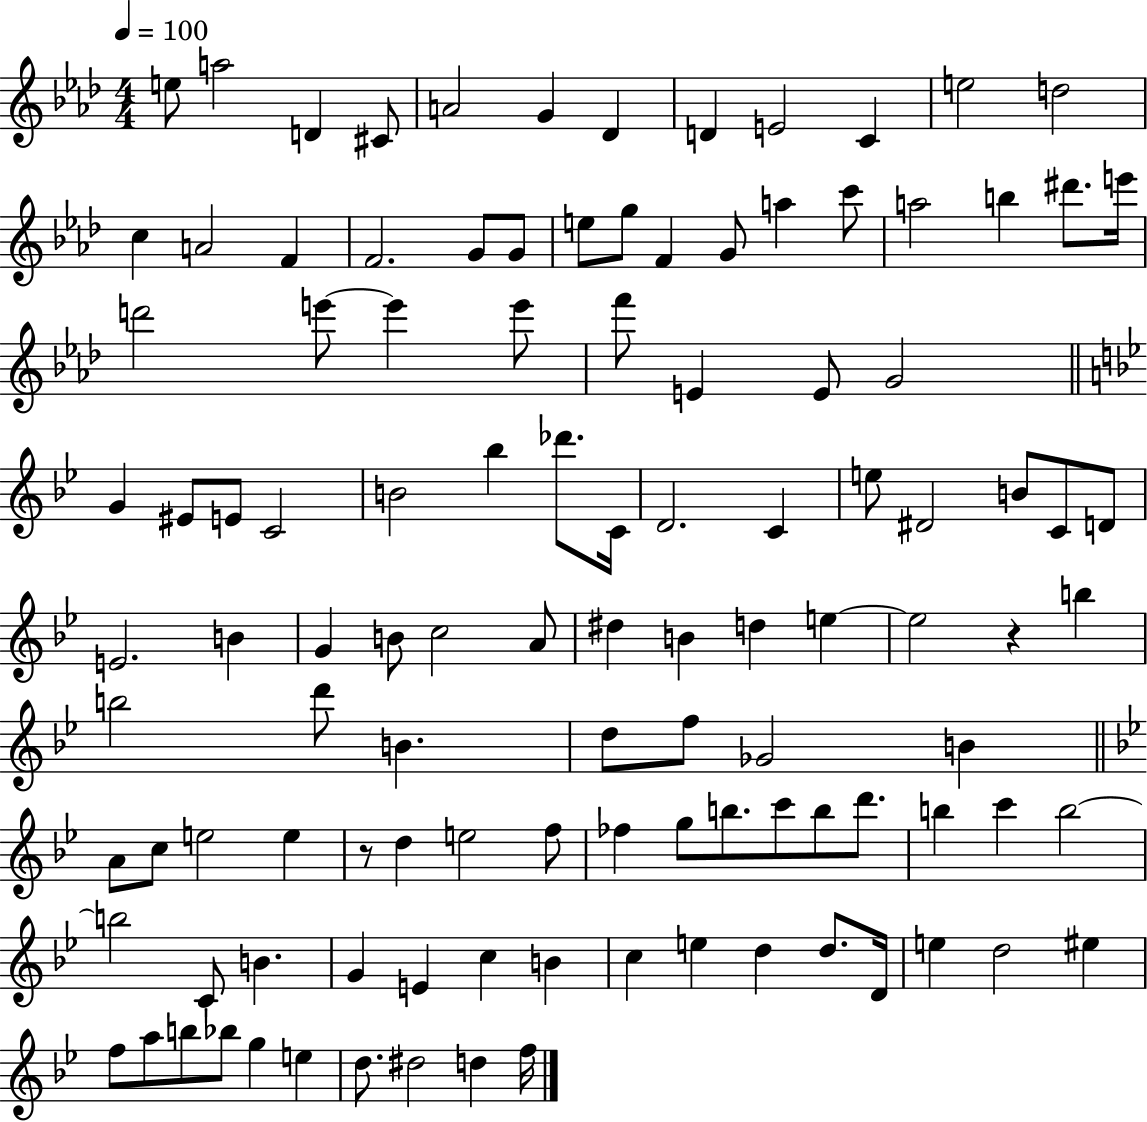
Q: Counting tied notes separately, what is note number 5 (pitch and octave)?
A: A4